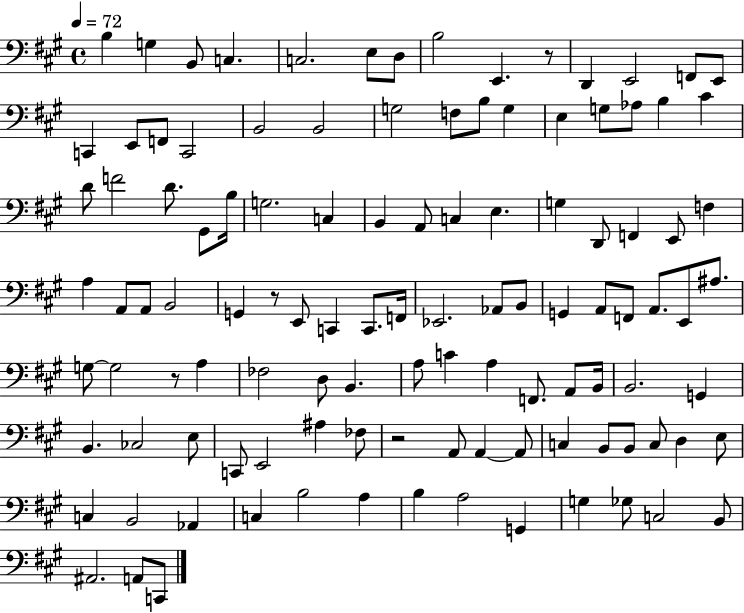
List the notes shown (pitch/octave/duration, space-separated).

B3/q G3/q B2/e C3/q. C3/h. E3/e D3/e B3/h E2/q. R/e D2/q E2/h F2/e E2/e C2/q E2/e F2/e C2/h B2/h B2/h G3/h F3/e B3/e G3/q E3/q G3/e Ab3/e B3/q C#4/q D4/e F4/h D4/e. G#2/e B3/s G3/h. C3/q B2/q A2/e C3/q E3/q. G3/q D2/e F2/q E2/e F3/q A3/q A2/e A2/e B2/h G2/q R/e E2/e C2/q C2/e. F2/s Eb2/h. Ab2/e B2/e G2/q A2/e F2/e A2/e. E2/e A#3/e. G3/e G3/h R/e A3/q Fb3/h D3/e B2/q. A3/e C4/q A3/q F2/e. A2/e B2/s B2/h. G2/q B2/q. Cb3/h E3/e C2/e E2/h A#3/q Fb3/e R/h A2/e A2/q A2/e C3/q B2/e B2/e C3/e D3/q E3/e C3/q B2/h Ab2/q C3/q B3/h A3/q B3/q A3/h G2/q G3/q Gb3/e C3/h B2/e A#2/h. A2/e C2/e